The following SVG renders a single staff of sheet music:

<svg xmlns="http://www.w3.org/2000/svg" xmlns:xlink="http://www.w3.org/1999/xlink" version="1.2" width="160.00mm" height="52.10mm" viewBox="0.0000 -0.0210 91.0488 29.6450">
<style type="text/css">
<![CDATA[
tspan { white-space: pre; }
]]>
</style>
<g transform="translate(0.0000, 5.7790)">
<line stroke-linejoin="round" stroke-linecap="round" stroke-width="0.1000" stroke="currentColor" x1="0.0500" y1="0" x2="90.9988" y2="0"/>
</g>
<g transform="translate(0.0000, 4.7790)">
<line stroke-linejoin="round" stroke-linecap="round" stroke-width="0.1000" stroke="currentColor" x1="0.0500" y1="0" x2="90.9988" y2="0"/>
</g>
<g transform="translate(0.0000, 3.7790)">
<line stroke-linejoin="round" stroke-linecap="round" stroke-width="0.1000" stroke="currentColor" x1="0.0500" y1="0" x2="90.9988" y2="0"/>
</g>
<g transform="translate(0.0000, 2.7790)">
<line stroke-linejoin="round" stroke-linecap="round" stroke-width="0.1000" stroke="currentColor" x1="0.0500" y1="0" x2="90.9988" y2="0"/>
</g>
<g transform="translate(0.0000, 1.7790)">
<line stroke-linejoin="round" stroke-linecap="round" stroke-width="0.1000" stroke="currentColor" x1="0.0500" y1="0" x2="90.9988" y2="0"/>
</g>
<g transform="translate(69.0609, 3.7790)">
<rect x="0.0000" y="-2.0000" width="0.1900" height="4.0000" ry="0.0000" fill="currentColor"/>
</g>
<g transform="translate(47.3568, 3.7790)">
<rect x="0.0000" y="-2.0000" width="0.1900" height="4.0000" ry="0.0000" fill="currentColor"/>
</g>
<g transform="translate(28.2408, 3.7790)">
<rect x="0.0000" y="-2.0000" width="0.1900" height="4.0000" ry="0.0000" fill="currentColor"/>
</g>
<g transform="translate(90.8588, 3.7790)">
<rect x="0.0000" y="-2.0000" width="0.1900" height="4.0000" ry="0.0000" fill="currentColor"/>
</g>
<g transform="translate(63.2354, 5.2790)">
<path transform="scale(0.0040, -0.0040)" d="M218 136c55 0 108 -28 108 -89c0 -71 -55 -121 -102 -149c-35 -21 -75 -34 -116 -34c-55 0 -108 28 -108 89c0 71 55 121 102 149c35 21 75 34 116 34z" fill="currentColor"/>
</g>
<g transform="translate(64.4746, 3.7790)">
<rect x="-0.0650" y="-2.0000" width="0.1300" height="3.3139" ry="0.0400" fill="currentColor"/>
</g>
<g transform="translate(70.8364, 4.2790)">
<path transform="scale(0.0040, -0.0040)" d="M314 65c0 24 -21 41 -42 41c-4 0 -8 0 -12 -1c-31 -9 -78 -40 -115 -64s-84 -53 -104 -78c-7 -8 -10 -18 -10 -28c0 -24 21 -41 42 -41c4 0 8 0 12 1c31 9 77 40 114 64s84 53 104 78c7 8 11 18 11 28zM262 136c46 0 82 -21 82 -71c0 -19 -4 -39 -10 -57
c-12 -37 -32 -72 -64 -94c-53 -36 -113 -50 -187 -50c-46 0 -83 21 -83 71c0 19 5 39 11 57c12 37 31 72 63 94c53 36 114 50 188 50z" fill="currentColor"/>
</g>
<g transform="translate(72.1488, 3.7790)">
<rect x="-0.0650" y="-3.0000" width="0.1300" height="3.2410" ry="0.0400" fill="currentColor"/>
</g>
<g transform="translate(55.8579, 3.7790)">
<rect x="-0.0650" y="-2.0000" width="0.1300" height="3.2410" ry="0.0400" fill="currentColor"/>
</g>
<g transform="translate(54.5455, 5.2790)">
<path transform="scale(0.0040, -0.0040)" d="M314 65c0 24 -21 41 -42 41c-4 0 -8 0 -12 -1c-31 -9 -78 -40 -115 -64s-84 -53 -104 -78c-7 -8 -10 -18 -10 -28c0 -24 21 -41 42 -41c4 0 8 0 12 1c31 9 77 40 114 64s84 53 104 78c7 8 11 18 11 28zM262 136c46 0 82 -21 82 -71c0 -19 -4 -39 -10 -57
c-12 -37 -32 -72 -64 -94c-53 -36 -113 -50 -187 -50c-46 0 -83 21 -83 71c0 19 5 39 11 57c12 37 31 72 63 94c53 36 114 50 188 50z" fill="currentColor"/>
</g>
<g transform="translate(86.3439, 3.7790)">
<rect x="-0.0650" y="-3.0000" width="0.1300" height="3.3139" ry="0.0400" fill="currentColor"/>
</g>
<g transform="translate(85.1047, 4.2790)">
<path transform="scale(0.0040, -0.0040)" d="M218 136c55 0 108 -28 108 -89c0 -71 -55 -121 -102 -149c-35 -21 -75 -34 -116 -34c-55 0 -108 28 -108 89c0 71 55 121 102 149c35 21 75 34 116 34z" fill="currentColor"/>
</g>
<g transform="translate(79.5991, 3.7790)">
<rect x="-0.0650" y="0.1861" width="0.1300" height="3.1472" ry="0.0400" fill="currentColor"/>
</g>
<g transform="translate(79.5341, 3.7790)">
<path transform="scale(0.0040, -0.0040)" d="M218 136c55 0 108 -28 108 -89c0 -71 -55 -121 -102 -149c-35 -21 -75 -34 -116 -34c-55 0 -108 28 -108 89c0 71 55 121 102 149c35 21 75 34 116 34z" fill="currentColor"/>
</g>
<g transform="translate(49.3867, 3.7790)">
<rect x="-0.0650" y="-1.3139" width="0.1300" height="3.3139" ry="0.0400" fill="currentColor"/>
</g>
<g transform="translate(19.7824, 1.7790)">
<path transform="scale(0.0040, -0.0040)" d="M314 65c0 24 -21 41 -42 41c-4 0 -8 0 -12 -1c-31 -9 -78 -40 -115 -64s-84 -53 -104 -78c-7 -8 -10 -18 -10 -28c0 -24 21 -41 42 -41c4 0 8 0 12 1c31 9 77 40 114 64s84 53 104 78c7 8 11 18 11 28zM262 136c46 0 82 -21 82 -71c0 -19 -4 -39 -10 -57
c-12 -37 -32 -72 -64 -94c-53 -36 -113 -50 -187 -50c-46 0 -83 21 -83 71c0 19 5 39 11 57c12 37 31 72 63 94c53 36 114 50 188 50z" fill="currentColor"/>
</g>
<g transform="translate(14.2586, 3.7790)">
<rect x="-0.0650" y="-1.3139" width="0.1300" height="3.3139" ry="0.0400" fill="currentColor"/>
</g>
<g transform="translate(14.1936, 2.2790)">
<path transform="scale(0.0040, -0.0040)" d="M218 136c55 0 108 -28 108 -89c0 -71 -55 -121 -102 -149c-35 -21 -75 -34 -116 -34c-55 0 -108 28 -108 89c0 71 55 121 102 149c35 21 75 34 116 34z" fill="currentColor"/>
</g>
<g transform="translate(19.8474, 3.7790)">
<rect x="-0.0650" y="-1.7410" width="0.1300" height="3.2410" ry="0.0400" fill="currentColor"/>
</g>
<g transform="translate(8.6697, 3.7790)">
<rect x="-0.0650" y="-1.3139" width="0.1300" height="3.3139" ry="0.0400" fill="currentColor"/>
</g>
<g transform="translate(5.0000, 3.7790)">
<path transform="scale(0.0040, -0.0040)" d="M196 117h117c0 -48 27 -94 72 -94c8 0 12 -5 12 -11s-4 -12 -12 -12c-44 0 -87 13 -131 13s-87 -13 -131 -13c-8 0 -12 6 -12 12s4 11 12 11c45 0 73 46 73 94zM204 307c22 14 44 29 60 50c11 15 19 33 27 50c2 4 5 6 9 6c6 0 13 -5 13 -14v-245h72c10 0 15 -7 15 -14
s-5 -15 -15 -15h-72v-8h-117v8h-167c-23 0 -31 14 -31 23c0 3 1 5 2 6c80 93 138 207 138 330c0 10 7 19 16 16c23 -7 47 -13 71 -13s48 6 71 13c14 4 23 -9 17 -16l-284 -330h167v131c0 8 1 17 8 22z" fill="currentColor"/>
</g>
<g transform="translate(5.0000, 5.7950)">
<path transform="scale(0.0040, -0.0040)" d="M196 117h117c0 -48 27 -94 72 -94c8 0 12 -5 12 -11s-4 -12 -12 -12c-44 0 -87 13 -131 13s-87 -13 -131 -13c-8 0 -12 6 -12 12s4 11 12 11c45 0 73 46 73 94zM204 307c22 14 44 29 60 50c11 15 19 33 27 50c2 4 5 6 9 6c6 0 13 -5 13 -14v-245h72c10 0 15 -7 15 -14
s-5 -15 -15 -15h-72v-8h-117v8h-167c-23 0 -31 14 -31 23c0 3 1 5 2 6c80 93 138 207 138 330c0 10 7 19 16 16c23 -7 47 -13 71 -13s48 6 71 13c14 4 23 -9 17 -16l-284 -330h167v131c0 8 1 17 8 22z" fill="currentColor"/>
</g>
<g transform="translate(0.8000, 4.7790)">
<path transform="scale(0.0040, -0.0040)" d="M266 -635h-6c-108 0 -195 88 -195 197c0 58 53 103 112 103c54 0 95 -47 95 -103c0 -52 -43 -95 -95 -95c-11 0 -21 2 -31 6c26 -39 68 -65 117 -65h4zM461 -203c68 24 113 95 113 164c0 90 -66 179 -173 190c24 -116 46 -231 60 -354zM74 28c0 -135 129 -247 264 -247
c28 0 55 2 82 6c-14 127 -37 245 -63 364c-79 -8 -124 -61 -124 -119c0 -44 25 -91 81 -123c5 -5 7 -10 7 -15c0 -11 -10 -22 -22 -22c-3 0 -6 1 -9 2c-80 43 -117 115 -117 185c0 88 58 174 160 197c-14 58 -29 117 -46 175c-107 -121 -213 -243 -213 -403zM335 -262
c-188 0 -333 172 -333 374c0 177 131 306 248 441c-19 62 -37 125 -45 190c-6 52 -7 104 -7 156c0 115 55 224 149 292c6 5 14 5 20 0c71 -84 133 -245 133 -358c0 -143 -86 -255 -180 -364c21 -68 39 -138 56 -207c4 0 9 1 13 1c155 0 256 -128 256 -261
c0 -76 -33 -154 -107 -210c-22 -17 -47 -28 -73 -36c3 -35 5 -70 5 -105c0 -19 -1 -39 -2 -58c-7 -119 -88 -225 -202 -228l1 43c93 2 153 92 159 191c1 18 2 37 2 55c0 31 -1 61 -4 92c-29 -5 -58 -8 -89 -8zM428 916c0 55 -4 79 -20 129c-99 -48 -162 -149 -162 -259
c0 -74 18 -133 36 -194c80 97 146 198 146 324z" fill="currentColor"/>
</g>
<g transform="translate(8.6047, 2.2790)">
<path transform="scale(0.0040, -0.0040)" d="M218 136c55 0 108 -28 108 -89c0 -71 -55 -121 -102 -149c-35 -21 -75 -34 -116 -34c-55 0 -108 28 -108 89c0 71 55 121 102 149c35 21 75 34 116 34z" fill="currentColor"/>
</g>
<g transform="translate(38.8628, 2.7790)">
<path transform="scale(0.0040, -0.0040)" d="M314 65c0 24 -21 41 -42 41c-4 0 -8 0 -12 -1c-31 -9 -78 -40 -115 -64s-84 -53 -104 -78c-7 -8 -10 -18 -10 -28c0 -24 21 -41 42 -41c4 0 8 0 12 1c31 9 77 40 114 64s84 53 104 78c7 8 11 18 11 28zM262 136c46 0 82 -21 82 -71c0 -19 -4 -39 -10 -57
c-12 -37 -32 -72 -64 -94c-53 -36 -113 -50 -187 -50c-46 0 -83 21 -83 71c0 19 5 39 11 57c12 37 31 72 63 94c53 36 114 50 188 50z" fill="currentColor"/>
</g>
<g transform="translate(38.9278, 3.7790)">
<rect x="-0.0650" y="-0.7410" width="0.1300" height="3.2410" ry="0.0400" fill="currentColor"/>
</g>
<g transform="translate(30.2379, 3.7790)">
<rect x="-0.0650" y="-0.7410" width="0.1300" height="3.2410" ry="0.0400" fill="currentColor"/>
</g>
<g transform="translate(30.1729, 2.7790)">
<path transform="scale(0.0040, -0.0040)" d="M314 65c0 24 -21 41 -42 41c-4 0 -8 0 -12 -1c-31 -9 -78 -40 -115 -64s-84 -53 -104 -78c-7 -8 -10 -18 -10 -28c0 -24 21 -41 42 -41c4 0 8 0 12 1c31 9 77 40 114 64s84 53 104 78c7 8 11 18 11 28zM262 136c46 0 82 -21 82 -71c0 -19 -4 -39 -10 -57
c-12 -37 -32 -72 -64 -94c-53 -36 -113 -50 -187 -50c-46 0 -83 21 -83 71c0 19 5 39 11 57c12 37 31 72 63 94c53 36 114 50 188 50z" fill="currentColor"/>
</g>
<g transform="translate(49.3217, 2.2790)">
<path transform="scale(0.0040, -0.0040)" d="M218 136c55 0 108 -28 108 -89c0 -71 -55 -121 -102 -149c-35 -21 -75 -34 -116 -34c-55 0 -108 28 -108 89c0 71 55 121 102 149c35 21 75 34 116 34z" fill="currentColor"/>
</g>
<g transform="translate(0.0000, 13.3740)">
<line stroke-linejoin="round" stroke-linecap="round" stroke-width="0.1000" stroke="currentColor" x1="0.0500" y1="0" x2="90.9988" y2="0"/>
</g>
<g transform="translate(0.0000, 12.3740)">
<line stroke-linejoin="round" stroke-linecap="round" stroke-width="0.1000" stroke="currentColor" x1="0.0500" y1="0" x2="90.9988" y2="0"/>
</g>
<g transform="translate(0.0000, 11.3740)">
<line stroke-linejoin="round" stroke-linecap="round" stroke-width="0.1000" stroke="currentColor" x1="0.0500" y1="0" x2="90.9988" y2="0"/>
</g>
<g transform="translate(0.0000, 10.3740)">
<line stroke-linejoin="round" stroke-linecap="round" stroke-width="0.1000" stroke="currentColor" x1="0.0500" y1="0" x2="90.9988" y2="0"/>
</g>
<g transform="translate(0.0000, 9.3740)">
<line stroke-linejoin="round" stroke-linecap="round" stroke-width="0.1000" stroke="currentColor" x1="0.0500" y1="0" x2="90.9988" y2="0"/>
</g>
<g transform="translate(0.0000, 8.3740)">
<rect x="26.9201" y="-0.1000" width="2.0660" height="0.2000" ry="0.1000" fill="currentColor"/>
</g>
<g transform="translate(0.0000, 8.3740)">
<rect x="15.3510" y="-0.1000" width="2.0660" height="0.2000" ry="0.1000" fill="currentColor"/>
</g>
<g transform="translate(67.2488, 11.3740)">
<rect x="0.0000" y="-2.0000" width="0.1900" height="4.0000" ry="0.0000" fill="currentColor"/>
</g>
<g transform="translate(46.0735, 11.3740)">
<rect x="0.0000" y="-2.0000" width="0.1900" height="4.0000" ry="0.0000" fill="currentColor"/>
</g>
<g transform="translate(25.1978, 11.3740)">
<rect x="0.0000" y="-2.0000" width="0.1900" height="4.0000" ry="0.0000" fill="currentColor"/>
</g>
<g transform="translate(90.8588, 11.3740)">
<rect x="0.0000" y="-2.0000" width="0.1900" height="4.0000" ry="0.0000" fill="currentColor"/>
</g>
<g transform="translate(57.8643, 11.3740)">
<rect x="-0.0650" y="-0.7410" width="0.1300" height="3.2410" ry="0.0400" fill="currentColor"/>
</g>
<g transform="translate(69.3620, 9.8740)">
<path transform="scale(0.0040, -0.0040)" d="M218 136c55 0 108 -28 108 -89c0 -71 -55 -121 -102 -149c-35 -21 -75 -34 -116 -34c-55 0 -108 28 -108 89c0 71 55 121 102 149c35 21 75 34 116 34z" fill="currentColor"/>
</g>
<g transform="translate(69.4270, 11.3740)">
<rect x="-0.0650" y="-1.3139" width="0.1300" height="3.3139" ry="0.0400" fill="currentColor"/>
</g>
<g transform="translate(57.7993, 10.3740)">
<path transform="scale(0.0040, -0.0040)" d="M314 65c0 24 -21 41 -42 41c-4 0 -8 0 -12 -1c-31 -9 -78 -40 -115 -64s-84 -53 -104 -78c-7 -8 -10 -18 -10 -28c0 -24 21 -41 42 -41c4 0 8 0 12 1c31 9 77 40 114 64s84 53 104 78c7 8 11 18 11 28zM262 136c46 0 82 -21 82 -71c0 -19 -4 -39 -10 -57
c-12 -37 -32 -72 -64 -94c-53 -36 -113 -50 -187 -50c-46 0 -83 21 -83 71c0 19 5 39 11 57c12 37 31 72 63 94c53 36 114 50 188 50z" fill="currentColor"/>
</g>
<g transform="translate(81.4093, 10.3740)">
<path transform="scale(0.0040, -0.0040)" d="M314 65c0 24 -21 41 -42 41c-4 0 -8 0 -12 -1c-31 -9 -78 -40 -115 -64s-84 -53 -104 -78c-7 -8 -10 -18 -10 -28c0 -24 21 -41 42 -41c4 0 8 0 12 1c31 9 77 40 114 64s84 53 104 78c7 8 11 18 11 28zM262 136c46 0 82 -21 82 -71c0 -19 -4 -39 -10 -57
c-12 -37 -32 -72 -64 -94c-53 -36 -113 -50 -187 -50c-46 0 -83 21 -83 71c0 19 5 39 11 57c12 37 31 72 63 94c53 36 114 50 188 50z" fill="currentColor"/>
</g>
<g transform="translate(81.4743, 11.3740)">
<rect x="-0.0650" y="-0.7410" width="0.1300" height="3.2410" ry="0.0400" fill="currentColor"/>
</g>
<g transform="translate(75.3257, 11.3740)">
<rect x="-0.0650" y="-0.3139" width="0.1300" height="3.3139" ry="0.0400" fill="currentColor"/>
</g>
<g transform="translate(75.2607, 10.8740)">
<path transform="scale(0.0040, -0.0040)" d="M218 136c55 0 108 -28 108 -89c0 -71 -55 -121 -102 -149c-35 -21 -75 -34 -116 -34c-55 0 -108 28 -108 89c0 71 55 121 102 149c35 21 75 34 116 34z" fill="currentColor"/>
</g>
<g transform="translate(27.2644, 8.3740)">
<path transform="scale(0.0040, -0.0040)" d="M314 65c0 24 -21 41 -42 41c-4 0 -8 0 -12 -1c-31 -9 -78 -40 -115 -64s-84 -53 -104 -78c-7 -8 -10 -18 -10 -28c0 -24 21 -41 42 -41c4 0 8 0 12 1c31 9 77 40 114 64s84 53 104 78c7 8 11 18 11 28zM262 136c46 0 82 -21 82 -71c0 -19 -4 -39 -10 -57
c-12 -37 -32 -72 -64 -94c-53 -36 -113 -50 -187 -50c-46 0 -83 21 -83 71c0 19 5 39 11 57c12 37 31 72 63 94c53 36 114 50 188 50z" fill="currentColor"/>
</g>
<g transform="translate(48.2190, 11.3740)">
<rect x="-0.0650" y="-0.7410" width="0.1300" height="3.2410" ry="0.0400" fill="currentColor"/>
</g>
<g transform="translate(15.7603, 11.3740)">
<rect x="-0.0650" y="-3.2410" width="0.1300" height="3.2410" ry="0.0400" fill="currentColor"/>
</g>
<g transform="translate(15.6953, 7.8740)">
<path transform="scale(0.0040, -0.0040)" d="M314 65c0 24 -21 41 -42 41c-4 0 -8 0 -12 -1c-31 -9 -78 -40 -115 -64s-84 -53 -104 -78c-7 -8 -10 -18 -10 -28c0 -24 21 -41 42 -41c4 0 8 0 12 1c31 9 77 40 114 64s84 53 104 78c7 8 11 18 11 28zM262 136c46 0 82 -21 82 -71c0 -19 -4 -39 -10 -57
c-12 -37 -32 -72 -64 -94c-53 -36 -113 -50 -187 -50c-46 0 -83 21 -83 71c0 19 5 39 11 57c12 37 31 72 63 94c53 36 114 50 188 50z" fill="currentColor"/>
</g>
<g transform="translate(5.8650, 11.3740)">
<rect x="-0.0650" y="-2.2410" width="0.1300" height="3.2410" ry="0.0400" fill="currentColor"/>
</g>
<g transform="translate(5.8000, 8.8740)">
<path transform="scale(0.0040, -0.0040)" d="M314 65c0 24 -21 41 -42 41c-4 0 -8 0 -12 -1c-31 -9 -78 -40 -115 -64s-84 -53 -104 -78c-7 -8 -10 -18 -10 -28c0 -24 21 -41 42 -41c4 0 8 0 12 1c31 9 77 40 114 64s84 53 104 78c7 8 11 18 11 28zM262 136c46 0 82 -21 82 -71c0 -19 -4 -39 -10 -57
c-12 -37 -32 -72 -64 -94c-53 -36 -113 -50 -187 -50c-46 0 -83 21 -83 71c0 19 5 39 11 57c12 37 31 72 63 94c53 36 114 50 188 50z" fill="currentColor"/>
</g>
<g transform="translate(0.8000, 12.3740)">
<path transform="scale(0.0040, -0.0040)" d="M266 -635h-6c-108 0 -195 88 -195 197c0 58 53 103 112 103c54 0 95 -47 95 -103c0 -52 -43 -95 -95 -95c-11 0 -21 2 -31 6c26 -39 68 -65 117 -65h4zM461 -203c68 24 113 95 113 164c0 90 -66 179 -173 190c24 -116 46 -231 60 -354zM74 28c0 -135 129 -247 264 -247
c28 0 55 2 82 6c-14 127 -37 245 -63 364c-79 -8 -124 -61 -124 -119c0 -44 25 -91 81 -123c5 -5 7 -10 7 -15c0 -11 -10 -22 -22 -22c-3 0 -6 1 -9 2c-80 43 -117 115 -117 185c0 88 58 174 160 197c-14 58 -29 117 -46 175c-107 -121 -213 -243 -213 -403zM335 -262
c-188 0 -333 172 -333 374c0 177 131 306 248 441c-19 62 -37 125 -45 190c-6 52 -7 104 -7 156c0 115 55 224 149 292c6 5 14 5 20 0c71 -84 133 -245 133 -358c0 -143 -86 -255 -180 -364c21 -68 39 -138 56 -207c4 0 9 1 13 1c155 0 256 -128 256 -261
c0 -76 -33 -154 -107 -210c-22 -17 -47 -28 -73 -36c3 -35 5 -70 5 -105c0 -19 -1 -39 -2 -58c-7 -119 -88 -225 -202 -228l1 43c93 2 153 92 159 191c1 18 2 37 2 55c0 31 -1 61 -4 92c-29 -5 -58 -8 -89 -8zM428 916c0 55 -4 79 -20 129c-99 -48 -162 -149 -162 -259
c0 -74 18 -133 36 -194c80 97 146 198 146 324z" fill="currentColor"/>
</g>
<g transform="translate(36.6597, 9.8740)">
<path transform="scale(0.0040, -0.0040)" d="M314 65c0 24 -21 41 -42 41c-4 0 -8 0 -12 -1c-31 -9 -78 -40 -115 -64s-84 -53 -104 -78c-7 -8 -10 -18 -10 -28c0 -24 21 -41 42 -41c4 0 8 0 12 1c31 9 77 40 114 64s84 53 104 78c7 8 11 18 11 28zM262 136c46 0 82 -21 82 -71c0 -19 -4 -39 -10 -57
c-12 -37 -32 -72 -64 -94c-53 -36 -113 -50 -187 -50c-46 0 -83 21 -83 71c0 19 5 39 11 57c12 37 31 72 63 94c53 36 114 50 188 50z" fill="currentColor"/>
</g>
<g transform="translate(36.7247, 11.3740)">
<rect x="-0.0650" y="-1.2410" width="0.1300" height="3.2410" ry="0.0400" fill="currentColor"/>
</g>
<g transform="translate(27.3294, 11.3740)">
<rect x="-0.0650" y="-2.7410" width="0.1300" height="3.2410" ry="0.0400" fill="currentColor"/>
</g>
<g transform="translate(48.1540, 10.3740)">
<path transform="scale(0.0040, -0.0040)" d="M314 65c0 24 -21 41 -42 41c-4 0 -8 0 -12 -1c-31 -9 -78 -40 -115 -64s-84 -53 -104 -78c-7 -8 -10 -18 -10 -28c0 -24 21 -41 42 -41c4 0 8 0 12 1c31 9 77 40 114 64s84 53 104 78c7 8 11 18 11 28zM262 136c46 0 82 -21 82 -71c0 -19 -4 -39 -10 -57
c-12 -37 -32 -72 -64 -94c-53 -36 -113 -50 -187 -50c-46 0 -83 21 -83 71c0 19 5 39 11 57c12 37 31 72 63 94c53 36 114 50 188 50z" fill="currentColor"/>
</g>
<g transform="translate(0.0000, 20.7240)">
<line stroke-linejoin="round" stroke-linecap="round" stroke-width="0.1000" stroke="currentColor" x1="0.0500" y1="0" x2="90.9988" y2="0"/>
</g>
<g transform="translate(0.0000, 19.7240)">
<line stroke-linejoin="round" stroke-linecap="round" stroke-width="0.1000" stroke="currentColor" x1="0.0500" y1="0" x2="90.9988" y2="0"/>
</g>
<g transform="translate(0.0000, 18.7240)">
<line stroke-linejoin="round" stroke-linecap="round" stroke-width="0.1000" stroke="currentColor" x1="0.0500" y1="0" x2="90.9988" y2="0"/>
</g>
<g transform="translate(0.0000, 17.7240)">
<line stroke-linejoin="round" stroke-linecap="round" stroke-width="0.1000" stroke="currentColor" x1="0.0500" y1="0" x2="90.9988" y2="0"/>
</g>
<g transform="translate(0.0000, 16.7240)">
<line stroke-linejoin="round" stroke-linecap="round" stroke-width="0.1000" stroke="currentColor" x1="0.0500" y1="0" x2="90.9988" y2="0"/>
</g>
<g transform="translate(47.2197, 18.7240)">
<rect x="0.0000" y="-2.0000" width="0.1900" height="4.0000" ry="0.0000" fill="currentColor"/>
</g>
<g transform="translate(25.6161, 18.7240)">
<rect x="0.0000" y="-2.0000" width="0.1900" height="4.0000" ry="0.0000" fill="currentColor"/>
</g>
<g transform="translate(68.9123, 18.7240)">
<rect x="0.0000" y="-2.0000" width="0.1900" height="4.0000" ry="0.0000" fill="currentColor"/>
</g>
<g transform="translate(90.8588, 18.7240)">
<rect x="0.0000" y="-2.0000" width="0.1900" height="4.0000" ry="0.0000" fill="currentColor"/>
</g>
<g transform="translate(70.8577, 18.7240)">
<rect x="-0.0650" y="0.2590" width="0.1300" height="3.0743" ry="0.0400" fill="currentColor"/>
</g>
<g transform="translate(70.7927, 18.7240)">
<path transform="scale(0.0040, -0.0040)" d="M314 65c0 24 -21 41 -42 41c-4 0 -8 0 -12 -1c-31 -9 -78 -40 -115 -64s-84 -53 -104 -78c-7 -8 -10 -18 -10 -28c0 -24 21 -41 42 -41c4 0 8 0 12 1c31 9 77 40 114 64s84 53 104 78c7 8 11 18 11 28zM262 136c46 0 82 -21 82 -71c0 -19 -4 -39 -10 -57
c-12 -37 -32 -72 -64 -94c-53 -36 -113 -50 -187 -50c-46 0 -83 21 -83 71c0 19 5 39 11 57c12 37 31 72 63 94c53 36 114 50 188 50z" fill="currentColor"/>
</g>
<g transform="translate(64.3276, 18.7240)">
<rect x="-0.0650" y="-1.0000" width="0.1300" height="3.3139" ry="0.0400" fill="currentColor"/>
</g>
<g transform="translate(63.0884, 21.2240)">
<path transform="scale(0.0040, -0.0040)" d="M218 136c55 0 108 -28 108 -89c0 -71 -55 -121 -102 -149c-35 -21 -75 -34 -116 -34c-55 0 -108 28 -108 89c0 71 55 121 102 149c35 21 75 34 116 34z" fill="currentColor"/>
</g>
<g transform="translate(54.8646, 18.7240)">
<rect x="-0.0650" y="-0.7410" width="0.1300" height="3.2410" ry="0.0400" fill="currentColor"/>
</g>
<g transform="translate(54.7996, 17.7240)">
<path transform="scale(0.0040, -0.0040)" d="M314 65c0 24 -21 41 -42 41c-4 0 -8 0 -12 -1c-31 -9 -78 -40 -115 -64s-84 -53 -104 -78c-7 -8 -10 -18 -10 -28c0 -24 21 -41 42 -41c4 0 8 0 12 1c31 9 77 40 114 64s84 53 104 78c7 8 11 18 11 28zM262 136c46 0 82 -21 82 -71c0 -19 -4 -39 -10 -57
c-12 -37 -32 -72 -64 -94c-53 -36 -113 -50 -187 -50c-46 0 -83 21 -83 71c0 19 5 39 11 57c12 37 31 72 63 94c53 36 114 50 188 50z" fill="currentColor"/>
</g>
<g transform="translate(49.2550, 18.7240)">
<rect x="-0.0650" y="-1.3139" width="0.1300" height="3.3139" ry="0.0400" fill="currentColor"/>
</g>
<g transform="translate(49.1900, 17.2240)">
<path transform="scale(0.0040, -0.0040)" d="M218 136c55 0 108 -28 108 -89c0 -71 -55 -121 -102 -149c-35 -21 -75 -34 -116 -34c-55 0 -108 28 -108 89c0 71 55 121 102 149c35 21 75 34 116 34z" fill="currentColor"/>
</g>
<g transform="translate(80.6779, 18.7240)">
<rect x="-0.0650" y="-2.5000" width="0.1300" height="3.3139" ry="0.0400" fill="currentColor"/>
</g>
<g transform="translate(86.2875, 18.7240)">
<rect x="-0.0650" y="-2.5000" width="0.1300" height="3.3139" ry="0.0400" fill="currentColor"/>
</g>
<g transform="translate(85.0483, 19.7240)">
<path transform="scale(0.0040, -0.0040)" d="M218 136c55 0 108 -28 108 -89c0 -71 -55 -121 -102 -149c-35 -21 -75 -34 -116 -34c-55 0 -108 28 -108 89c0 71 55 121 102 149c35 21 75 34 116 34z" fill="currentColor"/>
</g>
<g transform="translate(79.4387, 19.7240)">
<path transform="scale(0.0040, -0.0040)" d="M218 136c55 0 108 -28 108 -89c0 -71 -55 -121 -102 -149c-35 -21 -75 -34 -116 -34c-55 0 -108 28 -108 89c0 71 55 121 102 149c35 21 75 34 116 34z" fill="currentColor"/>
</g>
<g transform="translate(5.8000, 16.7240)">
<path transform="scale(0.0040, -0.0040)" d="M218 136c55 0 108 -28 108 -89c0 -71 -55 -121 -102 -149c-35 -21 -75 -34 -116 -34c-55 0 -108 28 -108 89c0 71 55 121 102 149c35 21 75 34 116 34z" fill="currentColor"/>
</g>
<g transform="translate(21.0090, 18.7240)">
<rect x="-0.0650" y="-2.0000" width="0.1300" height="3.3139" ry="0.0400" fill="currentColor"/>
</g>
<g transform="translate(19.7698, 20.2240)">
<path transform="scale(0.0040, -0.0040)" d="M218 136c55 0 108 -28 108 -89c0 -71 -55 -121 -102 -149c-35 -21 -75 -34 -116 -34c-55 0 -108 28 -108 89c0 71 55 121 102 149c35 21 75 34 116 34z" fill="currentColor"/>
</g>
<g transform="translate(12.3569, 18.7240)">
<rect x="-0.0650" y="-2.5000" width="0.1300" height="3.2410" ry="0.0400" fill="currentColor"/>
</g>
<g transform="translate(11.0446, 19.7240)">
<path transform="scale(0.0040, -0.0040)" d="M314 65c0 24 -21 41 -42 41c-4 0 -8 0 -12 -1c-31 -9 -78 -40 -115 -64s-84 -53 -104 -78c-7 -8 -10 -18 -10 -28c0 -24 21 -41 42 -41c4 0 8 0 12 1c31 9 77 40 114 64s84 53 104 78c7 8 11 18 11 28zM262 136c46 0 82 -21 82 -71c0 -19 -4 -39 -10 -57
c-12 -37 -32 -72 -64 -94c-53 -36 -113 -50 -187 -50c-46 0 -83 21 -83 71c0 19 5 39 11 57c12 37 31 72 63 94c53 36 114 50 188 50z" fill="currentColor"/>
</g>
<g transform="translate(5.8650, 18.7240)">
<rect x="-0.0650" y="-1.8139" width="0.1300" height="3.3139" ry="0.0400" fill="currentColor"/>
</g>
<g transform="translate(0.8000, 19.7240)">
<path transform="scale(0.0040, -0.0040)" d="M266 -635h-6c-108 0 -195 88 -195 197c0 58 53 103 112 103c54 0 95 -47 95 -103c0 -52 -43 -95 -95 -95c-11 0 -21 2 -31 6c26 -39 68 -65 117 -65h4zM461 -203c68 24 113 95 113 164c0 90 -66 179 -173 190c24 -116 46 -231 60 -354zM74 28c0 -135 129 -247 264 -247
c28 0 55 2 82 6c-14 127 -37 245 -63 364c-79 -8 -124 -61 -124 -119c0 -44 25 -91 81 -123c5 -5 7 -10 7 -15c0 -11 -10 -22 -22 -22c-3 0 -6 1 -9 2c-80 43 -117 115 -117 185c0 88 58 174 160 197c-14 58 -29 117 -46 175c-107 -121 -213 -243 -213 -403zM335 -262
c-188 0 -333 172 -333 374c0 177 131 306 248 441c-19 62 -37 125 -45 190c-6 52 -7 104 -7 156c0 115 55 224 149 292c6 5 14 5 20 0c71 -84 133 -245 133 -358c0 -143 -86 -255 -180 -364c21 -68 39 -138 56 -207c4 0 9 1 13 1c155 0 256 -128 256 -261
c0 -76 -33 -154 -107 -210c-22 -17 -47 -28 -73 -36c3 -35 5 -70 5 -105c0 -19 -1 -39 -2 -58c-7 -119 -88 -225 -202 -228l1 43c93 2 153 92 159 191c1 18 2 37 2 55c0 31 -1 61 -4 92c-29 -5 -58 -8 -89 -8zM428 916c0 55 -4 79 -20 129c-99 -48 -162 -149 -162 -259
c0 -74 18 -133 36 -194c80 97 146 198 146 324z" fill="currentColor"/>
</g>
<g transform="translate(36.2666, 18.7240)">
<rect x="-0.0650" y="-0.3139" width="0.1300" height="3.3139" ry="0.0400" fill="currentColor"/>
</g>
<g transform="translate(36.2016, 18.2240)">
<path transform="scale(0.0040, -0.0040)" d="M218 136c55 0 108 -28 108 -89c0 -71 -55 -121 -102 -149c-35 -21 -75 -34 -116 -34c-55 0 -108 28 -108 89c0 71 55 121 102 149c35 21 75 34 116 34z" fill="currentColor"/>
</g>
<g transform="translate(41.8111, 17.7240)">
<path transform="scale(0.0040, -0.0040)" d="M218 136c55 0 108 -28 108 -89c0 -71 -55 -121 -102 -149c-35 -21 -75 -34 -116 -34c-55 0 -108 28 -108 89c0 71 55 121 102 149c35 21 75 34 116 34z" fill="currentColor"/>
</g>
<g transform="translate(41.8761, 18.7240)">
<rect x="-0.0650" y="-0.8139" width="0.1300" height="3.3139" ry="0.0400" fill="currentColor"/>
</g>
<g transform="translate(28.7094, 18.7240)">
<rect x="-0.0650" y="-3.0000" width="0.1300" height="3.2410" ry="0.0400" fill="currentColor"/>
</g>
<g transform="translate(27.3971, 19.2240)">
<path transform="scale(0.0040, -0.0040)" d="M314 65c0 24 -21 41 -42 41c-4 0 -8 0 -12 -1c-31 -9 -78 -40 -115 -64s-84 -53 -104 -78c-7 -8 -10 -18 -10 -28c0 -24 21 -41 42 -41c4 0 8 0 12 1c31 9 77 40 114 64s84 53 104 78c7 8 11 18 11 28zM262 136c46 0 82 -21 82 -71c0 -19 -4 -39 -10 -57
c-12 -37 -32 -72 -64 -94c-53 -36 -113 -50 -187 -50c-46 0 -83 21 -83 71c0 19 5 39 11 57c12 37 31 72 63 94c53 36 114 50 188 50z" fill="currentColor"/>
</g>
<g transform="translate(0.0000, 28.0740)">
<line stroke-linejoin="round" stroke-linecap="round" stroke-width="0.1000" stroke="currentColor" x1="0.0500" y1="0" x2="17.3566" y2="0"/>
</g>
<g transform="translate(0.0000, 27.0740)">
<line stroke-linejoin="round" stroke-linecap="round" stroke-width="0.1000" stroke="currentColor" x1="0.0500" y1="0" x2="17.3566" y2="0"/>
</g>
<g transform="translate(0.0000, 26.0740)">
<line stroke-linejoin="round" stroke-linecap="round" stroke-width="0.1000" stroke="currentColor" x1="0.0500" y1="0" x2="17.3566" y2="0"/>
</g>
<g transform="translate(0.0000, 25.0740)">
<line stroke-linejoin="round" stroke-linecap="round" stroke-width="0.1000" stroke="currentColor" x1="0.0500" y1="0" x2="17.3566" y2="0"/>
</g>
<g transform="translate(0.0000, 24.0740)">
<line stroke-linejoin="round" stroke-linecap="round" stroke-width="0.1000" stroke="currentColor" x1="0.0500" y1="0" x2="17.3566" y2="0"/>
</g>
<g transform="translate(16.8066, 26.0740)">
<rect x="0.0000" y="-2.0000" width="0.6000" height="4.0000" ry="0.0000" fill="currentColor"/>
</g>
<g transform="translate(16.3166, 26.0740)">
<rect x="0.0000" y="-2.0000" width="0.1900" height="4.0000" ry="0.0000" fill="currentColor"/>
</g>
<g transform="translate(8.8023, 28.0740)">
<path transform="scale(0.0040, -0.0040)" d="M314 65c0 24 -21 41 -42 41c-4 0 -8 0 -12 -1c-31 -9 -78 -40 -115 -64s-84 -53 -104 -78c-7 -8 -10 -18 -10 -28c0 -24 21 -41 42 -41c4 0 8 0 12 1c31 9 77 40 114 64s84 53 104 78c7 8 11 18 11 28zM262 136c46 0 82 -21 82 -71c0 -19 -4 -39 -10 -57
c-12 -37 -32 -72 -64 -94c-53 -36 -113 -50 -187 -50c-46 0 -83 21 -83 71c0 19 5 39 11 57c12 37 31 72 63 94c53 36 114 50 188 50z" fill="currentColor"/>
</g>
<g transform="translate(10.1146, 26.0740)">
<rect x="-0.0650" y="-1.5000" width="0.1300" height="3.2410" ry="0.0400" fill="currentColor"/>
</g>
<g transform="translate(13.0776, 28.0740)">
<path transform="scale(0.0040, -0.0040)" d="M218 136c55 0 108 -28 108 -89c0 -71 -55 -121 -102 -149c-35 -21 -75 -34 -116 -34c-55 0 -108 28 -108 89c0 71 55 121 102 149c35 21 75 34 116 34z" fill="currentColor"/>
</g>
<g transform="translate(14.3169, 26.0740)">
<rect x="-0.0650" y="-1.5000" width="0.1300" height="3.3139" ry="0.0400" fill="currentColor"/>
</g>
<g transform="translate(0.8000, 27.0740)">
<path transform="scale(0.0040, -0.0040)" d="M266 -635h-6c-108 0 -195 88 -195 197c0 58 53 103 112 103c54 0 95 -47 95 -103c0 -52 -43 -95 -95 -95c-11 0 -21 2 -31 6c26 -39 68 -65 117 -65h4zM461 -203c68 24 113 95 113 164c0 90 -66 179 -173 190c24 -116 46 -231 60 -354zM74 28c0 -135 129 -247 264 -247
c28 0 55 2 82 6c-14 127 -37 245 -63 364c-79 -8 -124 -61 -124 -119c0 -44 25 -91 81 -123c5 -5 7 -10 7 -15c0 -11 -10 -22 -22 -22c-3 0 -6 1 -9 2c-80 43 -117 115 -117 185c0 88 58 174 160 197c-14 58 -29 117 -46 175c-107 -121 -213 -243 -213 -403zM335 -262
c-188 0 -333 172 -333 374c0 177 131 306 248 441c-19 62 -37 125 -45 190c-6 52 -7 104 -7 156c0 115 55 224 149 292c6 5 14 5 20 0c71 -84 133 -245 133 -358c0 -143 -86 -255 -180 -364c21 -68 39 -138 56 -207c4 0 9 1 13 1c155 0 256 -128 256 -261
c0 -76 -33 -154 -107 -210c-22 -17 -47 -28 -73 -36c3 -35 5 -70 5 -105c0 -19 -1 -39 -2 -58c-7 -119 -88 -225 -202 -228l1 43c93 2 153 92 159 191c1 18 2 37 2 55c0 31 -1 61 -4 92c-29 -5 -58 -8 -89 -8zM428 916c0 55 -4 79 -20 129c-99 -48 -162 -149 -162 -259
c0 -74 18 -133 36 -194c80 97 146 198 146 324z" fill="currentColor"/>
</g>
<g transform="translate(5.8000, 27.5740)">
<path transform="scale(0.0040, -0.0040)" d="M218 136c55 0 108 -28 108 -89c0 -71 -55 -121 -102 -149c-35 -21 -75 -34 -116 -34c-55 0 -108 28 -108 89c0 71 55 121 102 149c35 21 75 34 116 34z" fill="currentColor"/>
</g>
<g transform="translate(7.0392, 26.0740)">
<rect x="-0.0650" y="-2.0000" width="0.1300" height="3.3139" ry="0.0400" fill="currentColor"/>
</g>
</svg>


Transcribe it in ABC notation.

X:1
T:
M:4/4
L:1/8
K:C
e2 e2 f4 | d4 d4 | e2 F4 F2 | A4 B2 A2 |
g4 b4 | a4 e4 | d4 d4 | e2 c2 d4 |
f2 G4 F2 | A4 c2 d2 | e2 d4 D2 | B4 G2 G2 |
F2 E4 E2 |]